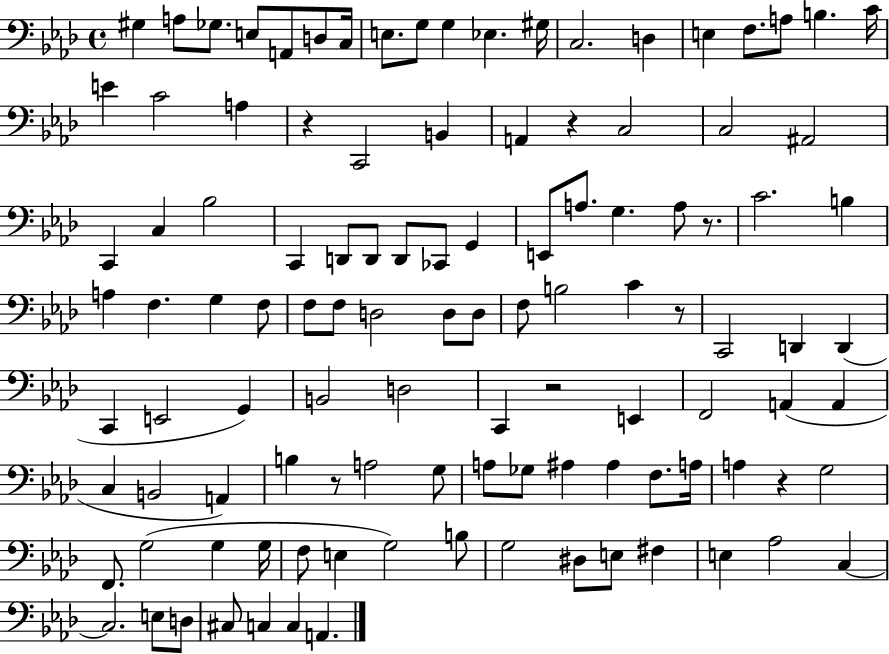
G#3/q A3/e Gb3/e. E3/e A2/e D3/e C3/s E3/e. G3/e G3/q Eb3/q. G#3/s C3/h. D3/q E3/q F3/e. A3/e B3/q. C4/s E4/q C4/h A3/q R/q C2/h B2/q A2/q R/q C3/h C3/h A#2/h C2/q C3/q Bb3/h C2/q D2/e D2/e D2/e Cb2/e G2/q E2/e A3/e. G3/q. A3/e R/e. C4/h. B3/q A3/q F3/q. G3/q F3/e F3/e F3/e D3/h D3/e D3/e F3/e B3/h C4/q R/e C2/h D2/q D2/q C2/q E2/h G2/q B2/h D3/h C2/q R/h E2/q F2/h A2/q A2/q C3/q B2/h A2/q B3/q R/e A3/h G3/e A3/e Gb3/e A#3/q A#3/q F3/e. A3/s A3/q R/q G3/h F2/e. G3/h G3/q G3/s F3/e E3/q G3/h B3/e G3/h D#3/e E3/e F#3/q E3/q Ab3/h C3/q C3/h. E3/e D3/e C#3/e C3/q C3/q A2/q.